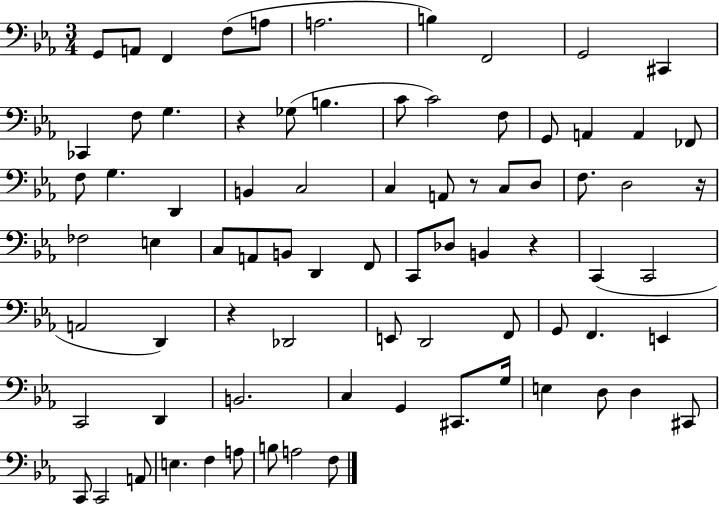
{
  \clef bass
  \numericTimeSignature
  \time 3/4
  \key ees \major
  g,8 a,8 f,4 f8( a8 | a2. | b4) f,2 | g,2 cis,4 | \break ces,4 f8 g4. | r4 ges8( b4. | c'8 c'2) f8 | g,8 a,4 a,4 fes,8 | \break f8 g4. d,4 | b,4 c2 | c4 a,8 r8 c8 d8 | f8. d2 r16 | \break fes2 e4 | c8 a,8 b,8 d,4 f,8 | c,8 des8 b,4 r4 | c,4( c,2 | \break a,2 d,4) | r4 des,2 | e,8 d,2 f,8 | g,8 f,4. e,4 | \break c,2 d,4 | b,2. | c4 g,4 cis,8. g16 | e4 d8 d4 cis,8 | \break c,8 c,2 a,8 | e4. f4 a8 | b8 a2 f8 | \bar "|."
}